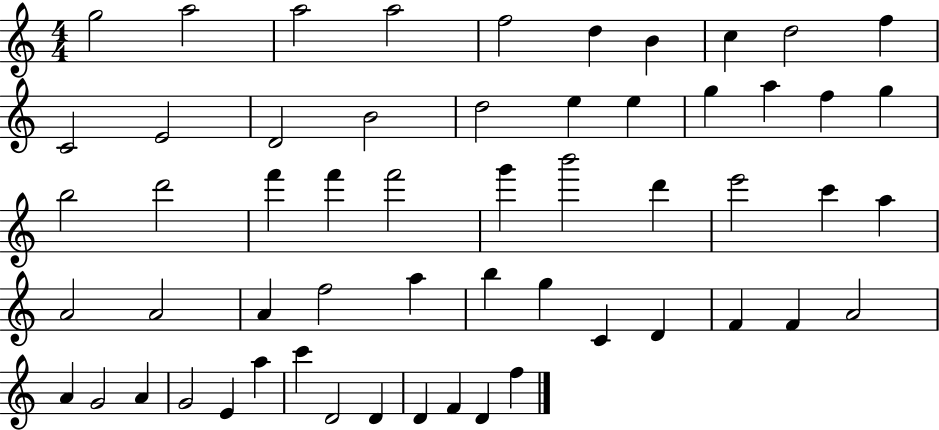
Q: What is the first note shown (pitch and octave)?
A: G5